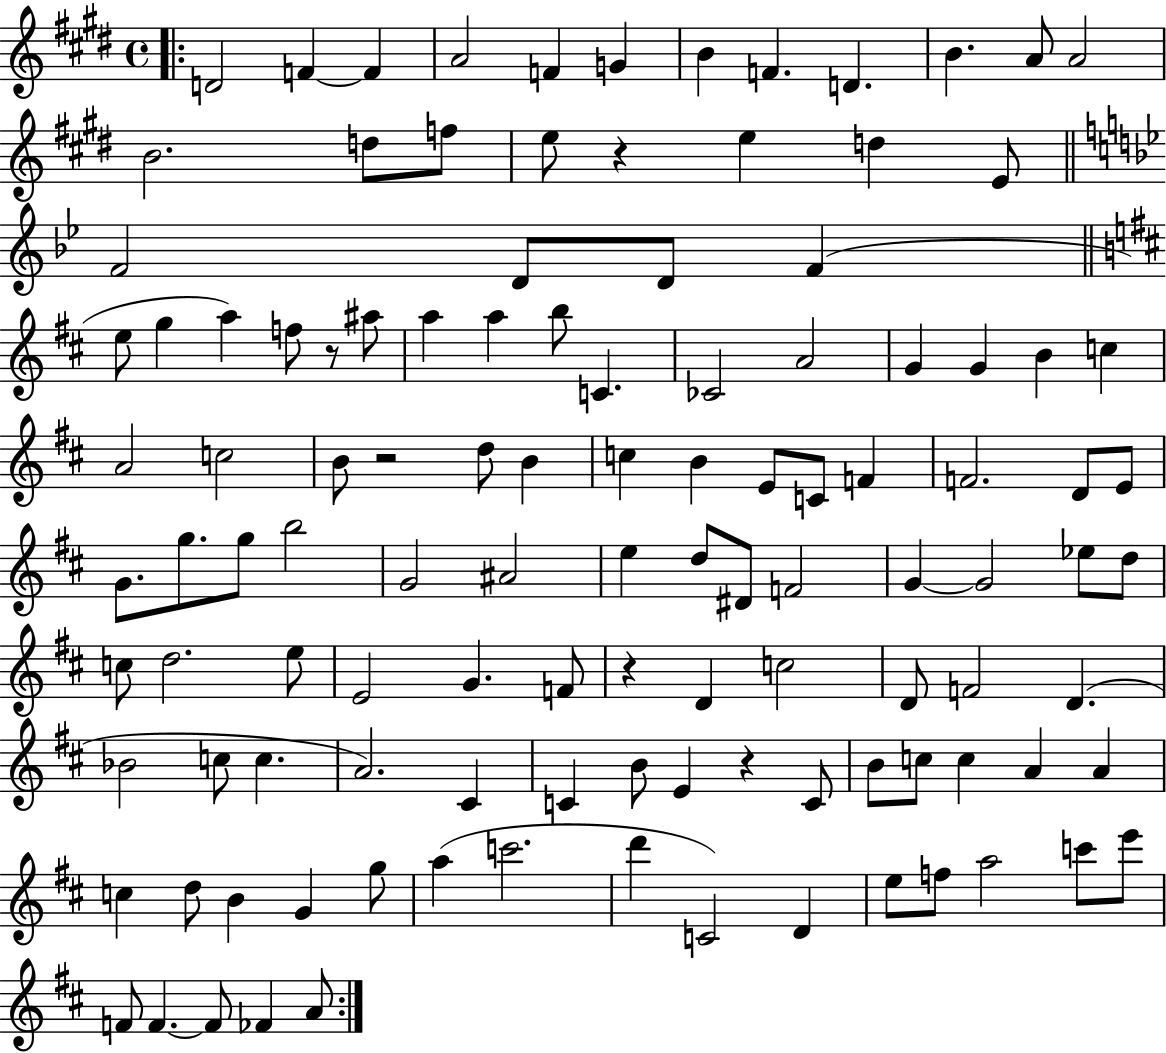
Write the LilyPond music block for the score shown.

{
  \clef treble
  \time 4/4
  \defaultTimeSignature
  \key e \major
  \repeat volta 2 { \bar ".|:" d'2 f'4~ f'4 | a'2 f'4 g'4 | b'4 f'4. d'4. | b'4. a'8 a'2 | \break b'2. d''8 f''8 | e''8 r4 e''4 d''4 e'8 | \bar "||" \break \key g \minor f'2 d'8 d'8 f'4( | \bar "||" \break \key d \major e''8 g''4 a''4) f''8 r8 ais''8 | a''4 a''4 b''8 c'4. | ces'2 a'2 | g'4 g'4 b'4 c''4 | \break a'2 c''2 | b'8 r2 d''8 b'4 | c''4 b'4 e'8 c'8 f'4 | f'2. d'8 e'8 | \break g'8. g''8. g''8 b''2 | g'2 ais'2 | e''4 d''8 dis'8 f'2 | g'4~ g'2 ees''8 d''8 | \break c''8 d''2. e''8 | e'2 g'4. f'8 | r4 d'4 c''2 | d'8 f'2 d'4.( | \break bes'2 c''8 c''4. | a'2.) cis'4 | c'4 b'8 e'4 r4 c'8 | b'8 c''8 c''4 a'4 a'4 | \break c''4 d''8 b'4 g'4 g''8 | a''4( c'''2. | d'''4 c'2) d'4 | e''8 f''8 a''2 c'''8 e'''8 | \break f'8 f'4.~ f'8 fes'4 a'8 | }
}